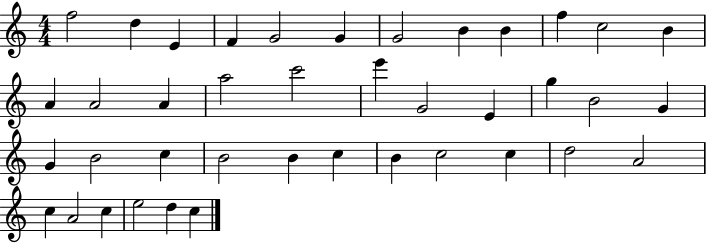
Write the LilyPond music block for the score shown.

{
  \clef treble
  \numericTimeSignature
  \time 4/4
  \key c \major
  f''2 d''4 e'4 | f'4 g'2 g'4 | g'2 b'4 b'4 | f''4 c''2 b'4 | \break a'4 a'2 a'4 | a''2 c'''2 | e'''4 g'2 e'4 | g''4 b'2 g'4 | \break g'4 b'2 c''4 | b'2 b'4 c''4 | b'4 c''2 c''4 | d''2 a'2 | \break c''4 a'2 c''4 | e''2 d''4 c''4 | \bar "|."
}